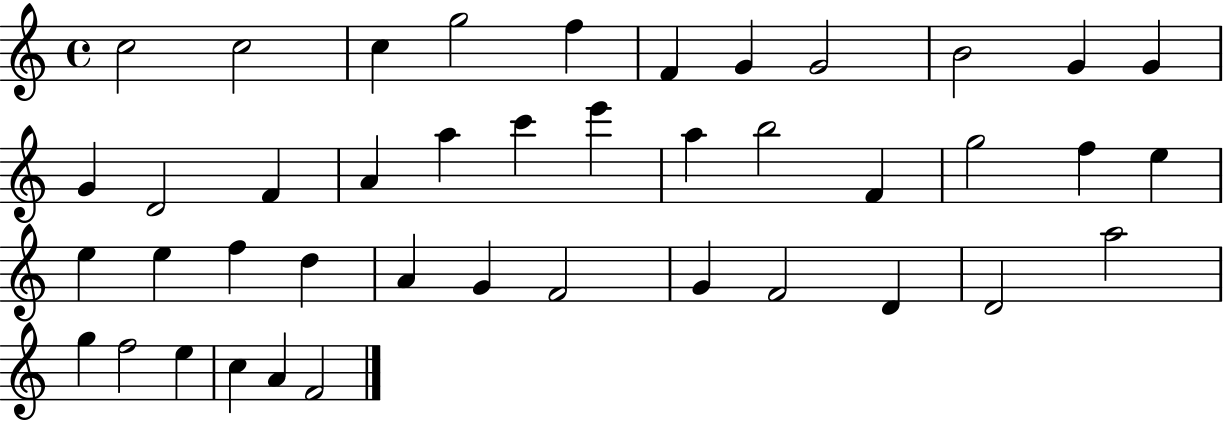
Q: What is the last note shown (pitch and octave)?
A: F4